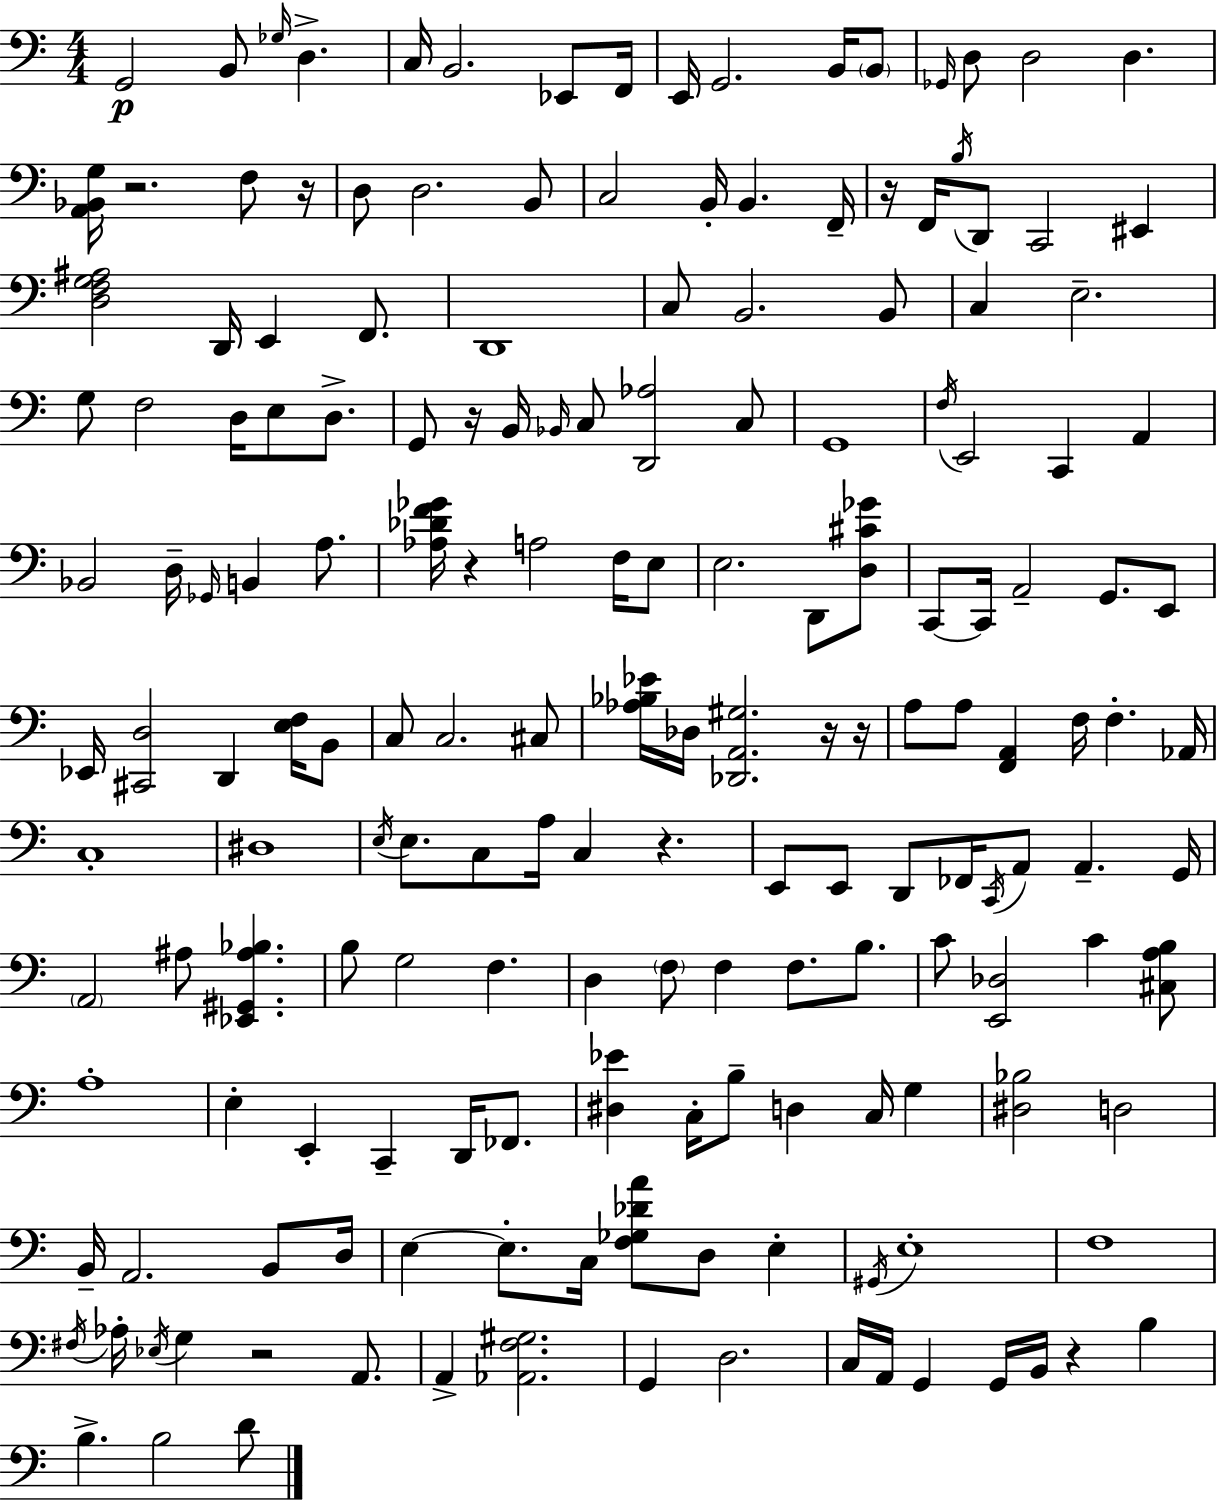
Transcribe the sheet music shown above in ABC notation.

X:1
T:
M:4/4
L:1/8
K:C clef=bass
!p!G,,4 B,, {_G,/2} !accent!D,3 | C,/2 B,,6 _E,, F,,/2 | E,,/2 G,,6 B,,/2 B,, | {_G,,/2} D, D,4 D,3 |
[A,,_B,,G,]/2 z6 F, z/2 | D, D,6 B,, | C,4 .B,,/2 B,,3 !tenuto!F,,/2 | z/2 F,,/2 {/B,/2} D,, C,,4 ^E,,2 |
[D,F,G,^A,]4 D,,/2 E,,2 F,,3/2 | D,,8 | C, B,,6 B,, | C,2 !tenuto!E,6 |
G, F,4 D,/2 E, !accent!D,3/2 | G,, z/2 B,,/2 {_B,,/2} C, [D,,_A,]4 C, | G,,8 | {/F,/2} E,,4 C,,2 A,,2 |
_B,,4 !tenuto!D,/2 {_G,,/2} =B,,2 A,3/2 | [_A,_DF_G]/2 z2 =A,4 F,/2 E, | E,6 D,, [D,^C_G] | C,,- C,,/2 !tenuto!A,,4 G,,3/2 E,, |
_E,,/2 [^C,,D,]4 D,,2 [=E,F,]/2 B,, | C, C,6 ^C, | [_A,_B,_E]/2 _D,/2 [_D,,=A,,^G,]6 z/2 z/2 | A, A, [F,,A,,]2 F,/2 .F,3 _A,,/2 |
.C,8 | ^D,8 | {/E,/2} E,3/2 C, A,/2 C,2 z3 | E,, E,, D,, _F,,/2 {/C,,/2} A,, !tenuto!A,,3 G,,/2 |
A,,4 ^A, [_E,,^G,,^A,_B,]3 | B, G,4 F,3 | D,2 F, F,2 F,3/2 B,3/2 | C [E,,_D,]4 C2 [^C,A,B,] |
.A,8 | .E,2 .E,,2 !tenuto!C,,2 D,,/2 _F,,3/2 | [^D,_E]2 .C,/2 !tenuto!B, =D,2 C,/2 G,2 | [^D,_B,]4 =D,4 |
!tenuto!B,,/2 A,,6 B,, D,/2 | E,2- .E,3/2 C,/2 [F,_G,_DA] =D, .E,2 | {/^G,,/2} .E,8 | F,8 |
{/^F,/2} ._A,/2 {/_E,/2} G,2 z4 =A,,3/2 | !accent!A,,2 [_A,,F,^G,]6 | G,,2 D,6 | C,/2 A,,/2 G,,2 G,,/2 B,,/2 z2 B,2 |
!accent!B,3 B,4 D |]